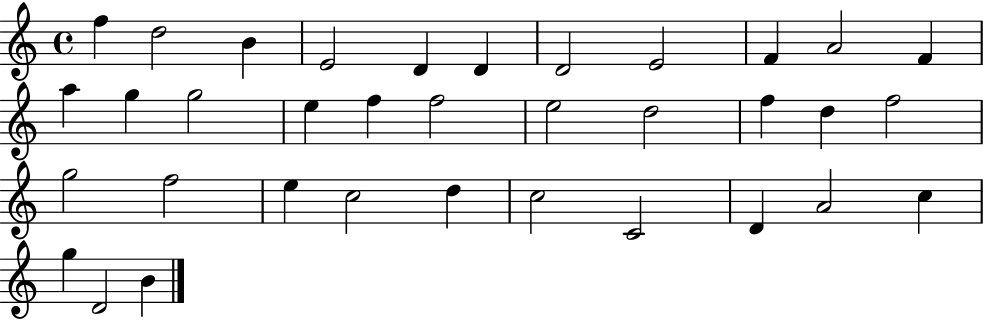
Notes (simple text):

F5/q D5/h B4/q E4/h D4/q D4/q D4/h E4/h F4/q A4/h F4/q A5/q G5/q G5/h E5/q F5/q F5/h E5/h D5/h F5/q D5/q F5/h G5/h F5/h E5/q C5/h D5/q C5/h C4/h D4/q A4/h C5/q G5/q D4/h B4/q